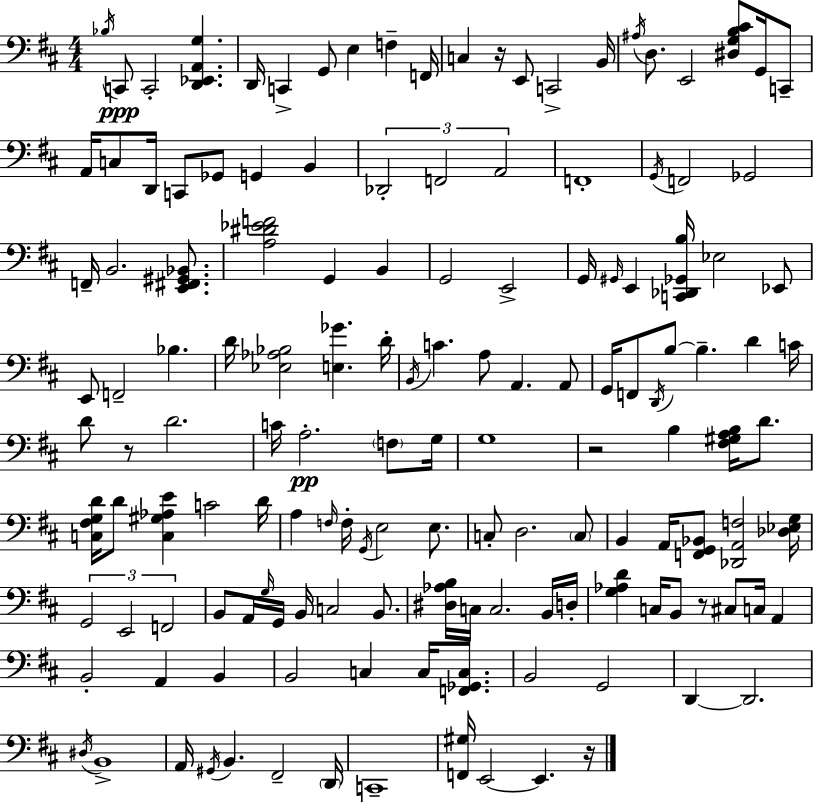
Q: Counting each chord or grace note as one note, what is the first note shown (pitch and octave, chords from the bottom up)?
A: Bb3